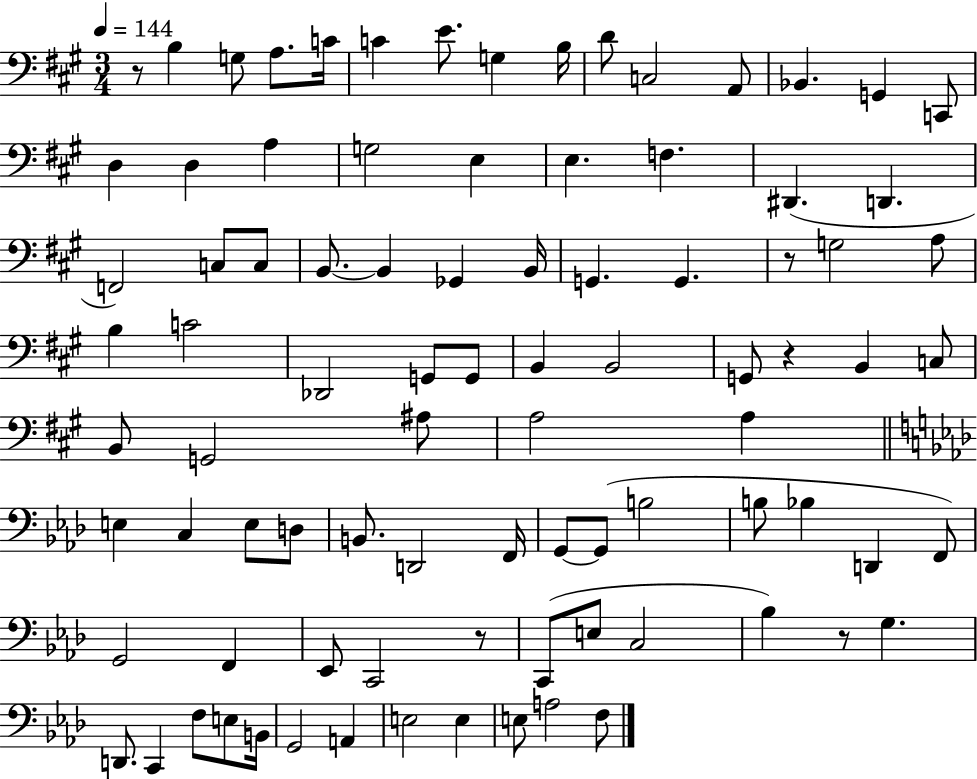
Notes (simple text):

R/e B3/q G3/e A3/e. C4/s C4/q E4/e. G3/q B3/s D4/e C3/h A2/e Bb2/q. G2/q C2/e D3/q D3/q A3/q G3/h E3/q E3/q. F3/q. D#2/q. D2/q. F2/h C3/e C3/e B2/e. B2/q Gb2/q B2/s G2/q. G2/q. R/e G3/h A3/e B3/q C4/h Db2/h G2/e G2/e B2/q B2/h G2/e R/q B2/q C3/e B2/e G2/h A#3/e A3/h A3/q E3/q C3/q E3/e D3/e B2/e. D2/h F2/s G2/e G2/e B3/h B3/e Bb3/q D2/q F2/e G2/h F2/q Eb2/e C2/h R/e C2/e E3/e C3/h Bb3/q R/e G3/q. D2/e. C2/q F3/e E3/e B2/s G2/h A2/q E3/h E3/q E3/e A3/h F3/e